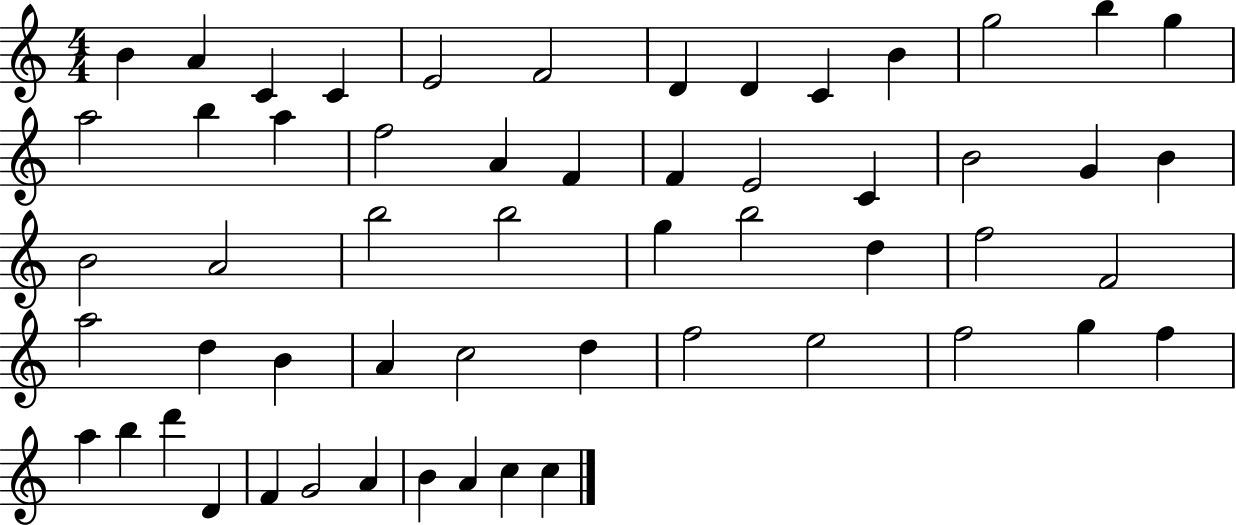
B4/q A4/q C4/q C4/q E4/h F4/h D4/q D4/q C4/q B4/q G5/h B5/q G5/q A5/h B5/q A5/q F5/h A4/q F4/q F4/q E4/h C4/q B4/h G4/q B4/q B4/h A4/h B5/h B5/h G5/q B5/h D5/q F5/h F4/h A5/h D5/q B4/q A4/q C5/h D5/q F5/h E5/h F5/h G5/q F5/q A5/q B5/q D6/q D4/q F4/q G4/h A4/q B4/q A4/q C5/q C5/q